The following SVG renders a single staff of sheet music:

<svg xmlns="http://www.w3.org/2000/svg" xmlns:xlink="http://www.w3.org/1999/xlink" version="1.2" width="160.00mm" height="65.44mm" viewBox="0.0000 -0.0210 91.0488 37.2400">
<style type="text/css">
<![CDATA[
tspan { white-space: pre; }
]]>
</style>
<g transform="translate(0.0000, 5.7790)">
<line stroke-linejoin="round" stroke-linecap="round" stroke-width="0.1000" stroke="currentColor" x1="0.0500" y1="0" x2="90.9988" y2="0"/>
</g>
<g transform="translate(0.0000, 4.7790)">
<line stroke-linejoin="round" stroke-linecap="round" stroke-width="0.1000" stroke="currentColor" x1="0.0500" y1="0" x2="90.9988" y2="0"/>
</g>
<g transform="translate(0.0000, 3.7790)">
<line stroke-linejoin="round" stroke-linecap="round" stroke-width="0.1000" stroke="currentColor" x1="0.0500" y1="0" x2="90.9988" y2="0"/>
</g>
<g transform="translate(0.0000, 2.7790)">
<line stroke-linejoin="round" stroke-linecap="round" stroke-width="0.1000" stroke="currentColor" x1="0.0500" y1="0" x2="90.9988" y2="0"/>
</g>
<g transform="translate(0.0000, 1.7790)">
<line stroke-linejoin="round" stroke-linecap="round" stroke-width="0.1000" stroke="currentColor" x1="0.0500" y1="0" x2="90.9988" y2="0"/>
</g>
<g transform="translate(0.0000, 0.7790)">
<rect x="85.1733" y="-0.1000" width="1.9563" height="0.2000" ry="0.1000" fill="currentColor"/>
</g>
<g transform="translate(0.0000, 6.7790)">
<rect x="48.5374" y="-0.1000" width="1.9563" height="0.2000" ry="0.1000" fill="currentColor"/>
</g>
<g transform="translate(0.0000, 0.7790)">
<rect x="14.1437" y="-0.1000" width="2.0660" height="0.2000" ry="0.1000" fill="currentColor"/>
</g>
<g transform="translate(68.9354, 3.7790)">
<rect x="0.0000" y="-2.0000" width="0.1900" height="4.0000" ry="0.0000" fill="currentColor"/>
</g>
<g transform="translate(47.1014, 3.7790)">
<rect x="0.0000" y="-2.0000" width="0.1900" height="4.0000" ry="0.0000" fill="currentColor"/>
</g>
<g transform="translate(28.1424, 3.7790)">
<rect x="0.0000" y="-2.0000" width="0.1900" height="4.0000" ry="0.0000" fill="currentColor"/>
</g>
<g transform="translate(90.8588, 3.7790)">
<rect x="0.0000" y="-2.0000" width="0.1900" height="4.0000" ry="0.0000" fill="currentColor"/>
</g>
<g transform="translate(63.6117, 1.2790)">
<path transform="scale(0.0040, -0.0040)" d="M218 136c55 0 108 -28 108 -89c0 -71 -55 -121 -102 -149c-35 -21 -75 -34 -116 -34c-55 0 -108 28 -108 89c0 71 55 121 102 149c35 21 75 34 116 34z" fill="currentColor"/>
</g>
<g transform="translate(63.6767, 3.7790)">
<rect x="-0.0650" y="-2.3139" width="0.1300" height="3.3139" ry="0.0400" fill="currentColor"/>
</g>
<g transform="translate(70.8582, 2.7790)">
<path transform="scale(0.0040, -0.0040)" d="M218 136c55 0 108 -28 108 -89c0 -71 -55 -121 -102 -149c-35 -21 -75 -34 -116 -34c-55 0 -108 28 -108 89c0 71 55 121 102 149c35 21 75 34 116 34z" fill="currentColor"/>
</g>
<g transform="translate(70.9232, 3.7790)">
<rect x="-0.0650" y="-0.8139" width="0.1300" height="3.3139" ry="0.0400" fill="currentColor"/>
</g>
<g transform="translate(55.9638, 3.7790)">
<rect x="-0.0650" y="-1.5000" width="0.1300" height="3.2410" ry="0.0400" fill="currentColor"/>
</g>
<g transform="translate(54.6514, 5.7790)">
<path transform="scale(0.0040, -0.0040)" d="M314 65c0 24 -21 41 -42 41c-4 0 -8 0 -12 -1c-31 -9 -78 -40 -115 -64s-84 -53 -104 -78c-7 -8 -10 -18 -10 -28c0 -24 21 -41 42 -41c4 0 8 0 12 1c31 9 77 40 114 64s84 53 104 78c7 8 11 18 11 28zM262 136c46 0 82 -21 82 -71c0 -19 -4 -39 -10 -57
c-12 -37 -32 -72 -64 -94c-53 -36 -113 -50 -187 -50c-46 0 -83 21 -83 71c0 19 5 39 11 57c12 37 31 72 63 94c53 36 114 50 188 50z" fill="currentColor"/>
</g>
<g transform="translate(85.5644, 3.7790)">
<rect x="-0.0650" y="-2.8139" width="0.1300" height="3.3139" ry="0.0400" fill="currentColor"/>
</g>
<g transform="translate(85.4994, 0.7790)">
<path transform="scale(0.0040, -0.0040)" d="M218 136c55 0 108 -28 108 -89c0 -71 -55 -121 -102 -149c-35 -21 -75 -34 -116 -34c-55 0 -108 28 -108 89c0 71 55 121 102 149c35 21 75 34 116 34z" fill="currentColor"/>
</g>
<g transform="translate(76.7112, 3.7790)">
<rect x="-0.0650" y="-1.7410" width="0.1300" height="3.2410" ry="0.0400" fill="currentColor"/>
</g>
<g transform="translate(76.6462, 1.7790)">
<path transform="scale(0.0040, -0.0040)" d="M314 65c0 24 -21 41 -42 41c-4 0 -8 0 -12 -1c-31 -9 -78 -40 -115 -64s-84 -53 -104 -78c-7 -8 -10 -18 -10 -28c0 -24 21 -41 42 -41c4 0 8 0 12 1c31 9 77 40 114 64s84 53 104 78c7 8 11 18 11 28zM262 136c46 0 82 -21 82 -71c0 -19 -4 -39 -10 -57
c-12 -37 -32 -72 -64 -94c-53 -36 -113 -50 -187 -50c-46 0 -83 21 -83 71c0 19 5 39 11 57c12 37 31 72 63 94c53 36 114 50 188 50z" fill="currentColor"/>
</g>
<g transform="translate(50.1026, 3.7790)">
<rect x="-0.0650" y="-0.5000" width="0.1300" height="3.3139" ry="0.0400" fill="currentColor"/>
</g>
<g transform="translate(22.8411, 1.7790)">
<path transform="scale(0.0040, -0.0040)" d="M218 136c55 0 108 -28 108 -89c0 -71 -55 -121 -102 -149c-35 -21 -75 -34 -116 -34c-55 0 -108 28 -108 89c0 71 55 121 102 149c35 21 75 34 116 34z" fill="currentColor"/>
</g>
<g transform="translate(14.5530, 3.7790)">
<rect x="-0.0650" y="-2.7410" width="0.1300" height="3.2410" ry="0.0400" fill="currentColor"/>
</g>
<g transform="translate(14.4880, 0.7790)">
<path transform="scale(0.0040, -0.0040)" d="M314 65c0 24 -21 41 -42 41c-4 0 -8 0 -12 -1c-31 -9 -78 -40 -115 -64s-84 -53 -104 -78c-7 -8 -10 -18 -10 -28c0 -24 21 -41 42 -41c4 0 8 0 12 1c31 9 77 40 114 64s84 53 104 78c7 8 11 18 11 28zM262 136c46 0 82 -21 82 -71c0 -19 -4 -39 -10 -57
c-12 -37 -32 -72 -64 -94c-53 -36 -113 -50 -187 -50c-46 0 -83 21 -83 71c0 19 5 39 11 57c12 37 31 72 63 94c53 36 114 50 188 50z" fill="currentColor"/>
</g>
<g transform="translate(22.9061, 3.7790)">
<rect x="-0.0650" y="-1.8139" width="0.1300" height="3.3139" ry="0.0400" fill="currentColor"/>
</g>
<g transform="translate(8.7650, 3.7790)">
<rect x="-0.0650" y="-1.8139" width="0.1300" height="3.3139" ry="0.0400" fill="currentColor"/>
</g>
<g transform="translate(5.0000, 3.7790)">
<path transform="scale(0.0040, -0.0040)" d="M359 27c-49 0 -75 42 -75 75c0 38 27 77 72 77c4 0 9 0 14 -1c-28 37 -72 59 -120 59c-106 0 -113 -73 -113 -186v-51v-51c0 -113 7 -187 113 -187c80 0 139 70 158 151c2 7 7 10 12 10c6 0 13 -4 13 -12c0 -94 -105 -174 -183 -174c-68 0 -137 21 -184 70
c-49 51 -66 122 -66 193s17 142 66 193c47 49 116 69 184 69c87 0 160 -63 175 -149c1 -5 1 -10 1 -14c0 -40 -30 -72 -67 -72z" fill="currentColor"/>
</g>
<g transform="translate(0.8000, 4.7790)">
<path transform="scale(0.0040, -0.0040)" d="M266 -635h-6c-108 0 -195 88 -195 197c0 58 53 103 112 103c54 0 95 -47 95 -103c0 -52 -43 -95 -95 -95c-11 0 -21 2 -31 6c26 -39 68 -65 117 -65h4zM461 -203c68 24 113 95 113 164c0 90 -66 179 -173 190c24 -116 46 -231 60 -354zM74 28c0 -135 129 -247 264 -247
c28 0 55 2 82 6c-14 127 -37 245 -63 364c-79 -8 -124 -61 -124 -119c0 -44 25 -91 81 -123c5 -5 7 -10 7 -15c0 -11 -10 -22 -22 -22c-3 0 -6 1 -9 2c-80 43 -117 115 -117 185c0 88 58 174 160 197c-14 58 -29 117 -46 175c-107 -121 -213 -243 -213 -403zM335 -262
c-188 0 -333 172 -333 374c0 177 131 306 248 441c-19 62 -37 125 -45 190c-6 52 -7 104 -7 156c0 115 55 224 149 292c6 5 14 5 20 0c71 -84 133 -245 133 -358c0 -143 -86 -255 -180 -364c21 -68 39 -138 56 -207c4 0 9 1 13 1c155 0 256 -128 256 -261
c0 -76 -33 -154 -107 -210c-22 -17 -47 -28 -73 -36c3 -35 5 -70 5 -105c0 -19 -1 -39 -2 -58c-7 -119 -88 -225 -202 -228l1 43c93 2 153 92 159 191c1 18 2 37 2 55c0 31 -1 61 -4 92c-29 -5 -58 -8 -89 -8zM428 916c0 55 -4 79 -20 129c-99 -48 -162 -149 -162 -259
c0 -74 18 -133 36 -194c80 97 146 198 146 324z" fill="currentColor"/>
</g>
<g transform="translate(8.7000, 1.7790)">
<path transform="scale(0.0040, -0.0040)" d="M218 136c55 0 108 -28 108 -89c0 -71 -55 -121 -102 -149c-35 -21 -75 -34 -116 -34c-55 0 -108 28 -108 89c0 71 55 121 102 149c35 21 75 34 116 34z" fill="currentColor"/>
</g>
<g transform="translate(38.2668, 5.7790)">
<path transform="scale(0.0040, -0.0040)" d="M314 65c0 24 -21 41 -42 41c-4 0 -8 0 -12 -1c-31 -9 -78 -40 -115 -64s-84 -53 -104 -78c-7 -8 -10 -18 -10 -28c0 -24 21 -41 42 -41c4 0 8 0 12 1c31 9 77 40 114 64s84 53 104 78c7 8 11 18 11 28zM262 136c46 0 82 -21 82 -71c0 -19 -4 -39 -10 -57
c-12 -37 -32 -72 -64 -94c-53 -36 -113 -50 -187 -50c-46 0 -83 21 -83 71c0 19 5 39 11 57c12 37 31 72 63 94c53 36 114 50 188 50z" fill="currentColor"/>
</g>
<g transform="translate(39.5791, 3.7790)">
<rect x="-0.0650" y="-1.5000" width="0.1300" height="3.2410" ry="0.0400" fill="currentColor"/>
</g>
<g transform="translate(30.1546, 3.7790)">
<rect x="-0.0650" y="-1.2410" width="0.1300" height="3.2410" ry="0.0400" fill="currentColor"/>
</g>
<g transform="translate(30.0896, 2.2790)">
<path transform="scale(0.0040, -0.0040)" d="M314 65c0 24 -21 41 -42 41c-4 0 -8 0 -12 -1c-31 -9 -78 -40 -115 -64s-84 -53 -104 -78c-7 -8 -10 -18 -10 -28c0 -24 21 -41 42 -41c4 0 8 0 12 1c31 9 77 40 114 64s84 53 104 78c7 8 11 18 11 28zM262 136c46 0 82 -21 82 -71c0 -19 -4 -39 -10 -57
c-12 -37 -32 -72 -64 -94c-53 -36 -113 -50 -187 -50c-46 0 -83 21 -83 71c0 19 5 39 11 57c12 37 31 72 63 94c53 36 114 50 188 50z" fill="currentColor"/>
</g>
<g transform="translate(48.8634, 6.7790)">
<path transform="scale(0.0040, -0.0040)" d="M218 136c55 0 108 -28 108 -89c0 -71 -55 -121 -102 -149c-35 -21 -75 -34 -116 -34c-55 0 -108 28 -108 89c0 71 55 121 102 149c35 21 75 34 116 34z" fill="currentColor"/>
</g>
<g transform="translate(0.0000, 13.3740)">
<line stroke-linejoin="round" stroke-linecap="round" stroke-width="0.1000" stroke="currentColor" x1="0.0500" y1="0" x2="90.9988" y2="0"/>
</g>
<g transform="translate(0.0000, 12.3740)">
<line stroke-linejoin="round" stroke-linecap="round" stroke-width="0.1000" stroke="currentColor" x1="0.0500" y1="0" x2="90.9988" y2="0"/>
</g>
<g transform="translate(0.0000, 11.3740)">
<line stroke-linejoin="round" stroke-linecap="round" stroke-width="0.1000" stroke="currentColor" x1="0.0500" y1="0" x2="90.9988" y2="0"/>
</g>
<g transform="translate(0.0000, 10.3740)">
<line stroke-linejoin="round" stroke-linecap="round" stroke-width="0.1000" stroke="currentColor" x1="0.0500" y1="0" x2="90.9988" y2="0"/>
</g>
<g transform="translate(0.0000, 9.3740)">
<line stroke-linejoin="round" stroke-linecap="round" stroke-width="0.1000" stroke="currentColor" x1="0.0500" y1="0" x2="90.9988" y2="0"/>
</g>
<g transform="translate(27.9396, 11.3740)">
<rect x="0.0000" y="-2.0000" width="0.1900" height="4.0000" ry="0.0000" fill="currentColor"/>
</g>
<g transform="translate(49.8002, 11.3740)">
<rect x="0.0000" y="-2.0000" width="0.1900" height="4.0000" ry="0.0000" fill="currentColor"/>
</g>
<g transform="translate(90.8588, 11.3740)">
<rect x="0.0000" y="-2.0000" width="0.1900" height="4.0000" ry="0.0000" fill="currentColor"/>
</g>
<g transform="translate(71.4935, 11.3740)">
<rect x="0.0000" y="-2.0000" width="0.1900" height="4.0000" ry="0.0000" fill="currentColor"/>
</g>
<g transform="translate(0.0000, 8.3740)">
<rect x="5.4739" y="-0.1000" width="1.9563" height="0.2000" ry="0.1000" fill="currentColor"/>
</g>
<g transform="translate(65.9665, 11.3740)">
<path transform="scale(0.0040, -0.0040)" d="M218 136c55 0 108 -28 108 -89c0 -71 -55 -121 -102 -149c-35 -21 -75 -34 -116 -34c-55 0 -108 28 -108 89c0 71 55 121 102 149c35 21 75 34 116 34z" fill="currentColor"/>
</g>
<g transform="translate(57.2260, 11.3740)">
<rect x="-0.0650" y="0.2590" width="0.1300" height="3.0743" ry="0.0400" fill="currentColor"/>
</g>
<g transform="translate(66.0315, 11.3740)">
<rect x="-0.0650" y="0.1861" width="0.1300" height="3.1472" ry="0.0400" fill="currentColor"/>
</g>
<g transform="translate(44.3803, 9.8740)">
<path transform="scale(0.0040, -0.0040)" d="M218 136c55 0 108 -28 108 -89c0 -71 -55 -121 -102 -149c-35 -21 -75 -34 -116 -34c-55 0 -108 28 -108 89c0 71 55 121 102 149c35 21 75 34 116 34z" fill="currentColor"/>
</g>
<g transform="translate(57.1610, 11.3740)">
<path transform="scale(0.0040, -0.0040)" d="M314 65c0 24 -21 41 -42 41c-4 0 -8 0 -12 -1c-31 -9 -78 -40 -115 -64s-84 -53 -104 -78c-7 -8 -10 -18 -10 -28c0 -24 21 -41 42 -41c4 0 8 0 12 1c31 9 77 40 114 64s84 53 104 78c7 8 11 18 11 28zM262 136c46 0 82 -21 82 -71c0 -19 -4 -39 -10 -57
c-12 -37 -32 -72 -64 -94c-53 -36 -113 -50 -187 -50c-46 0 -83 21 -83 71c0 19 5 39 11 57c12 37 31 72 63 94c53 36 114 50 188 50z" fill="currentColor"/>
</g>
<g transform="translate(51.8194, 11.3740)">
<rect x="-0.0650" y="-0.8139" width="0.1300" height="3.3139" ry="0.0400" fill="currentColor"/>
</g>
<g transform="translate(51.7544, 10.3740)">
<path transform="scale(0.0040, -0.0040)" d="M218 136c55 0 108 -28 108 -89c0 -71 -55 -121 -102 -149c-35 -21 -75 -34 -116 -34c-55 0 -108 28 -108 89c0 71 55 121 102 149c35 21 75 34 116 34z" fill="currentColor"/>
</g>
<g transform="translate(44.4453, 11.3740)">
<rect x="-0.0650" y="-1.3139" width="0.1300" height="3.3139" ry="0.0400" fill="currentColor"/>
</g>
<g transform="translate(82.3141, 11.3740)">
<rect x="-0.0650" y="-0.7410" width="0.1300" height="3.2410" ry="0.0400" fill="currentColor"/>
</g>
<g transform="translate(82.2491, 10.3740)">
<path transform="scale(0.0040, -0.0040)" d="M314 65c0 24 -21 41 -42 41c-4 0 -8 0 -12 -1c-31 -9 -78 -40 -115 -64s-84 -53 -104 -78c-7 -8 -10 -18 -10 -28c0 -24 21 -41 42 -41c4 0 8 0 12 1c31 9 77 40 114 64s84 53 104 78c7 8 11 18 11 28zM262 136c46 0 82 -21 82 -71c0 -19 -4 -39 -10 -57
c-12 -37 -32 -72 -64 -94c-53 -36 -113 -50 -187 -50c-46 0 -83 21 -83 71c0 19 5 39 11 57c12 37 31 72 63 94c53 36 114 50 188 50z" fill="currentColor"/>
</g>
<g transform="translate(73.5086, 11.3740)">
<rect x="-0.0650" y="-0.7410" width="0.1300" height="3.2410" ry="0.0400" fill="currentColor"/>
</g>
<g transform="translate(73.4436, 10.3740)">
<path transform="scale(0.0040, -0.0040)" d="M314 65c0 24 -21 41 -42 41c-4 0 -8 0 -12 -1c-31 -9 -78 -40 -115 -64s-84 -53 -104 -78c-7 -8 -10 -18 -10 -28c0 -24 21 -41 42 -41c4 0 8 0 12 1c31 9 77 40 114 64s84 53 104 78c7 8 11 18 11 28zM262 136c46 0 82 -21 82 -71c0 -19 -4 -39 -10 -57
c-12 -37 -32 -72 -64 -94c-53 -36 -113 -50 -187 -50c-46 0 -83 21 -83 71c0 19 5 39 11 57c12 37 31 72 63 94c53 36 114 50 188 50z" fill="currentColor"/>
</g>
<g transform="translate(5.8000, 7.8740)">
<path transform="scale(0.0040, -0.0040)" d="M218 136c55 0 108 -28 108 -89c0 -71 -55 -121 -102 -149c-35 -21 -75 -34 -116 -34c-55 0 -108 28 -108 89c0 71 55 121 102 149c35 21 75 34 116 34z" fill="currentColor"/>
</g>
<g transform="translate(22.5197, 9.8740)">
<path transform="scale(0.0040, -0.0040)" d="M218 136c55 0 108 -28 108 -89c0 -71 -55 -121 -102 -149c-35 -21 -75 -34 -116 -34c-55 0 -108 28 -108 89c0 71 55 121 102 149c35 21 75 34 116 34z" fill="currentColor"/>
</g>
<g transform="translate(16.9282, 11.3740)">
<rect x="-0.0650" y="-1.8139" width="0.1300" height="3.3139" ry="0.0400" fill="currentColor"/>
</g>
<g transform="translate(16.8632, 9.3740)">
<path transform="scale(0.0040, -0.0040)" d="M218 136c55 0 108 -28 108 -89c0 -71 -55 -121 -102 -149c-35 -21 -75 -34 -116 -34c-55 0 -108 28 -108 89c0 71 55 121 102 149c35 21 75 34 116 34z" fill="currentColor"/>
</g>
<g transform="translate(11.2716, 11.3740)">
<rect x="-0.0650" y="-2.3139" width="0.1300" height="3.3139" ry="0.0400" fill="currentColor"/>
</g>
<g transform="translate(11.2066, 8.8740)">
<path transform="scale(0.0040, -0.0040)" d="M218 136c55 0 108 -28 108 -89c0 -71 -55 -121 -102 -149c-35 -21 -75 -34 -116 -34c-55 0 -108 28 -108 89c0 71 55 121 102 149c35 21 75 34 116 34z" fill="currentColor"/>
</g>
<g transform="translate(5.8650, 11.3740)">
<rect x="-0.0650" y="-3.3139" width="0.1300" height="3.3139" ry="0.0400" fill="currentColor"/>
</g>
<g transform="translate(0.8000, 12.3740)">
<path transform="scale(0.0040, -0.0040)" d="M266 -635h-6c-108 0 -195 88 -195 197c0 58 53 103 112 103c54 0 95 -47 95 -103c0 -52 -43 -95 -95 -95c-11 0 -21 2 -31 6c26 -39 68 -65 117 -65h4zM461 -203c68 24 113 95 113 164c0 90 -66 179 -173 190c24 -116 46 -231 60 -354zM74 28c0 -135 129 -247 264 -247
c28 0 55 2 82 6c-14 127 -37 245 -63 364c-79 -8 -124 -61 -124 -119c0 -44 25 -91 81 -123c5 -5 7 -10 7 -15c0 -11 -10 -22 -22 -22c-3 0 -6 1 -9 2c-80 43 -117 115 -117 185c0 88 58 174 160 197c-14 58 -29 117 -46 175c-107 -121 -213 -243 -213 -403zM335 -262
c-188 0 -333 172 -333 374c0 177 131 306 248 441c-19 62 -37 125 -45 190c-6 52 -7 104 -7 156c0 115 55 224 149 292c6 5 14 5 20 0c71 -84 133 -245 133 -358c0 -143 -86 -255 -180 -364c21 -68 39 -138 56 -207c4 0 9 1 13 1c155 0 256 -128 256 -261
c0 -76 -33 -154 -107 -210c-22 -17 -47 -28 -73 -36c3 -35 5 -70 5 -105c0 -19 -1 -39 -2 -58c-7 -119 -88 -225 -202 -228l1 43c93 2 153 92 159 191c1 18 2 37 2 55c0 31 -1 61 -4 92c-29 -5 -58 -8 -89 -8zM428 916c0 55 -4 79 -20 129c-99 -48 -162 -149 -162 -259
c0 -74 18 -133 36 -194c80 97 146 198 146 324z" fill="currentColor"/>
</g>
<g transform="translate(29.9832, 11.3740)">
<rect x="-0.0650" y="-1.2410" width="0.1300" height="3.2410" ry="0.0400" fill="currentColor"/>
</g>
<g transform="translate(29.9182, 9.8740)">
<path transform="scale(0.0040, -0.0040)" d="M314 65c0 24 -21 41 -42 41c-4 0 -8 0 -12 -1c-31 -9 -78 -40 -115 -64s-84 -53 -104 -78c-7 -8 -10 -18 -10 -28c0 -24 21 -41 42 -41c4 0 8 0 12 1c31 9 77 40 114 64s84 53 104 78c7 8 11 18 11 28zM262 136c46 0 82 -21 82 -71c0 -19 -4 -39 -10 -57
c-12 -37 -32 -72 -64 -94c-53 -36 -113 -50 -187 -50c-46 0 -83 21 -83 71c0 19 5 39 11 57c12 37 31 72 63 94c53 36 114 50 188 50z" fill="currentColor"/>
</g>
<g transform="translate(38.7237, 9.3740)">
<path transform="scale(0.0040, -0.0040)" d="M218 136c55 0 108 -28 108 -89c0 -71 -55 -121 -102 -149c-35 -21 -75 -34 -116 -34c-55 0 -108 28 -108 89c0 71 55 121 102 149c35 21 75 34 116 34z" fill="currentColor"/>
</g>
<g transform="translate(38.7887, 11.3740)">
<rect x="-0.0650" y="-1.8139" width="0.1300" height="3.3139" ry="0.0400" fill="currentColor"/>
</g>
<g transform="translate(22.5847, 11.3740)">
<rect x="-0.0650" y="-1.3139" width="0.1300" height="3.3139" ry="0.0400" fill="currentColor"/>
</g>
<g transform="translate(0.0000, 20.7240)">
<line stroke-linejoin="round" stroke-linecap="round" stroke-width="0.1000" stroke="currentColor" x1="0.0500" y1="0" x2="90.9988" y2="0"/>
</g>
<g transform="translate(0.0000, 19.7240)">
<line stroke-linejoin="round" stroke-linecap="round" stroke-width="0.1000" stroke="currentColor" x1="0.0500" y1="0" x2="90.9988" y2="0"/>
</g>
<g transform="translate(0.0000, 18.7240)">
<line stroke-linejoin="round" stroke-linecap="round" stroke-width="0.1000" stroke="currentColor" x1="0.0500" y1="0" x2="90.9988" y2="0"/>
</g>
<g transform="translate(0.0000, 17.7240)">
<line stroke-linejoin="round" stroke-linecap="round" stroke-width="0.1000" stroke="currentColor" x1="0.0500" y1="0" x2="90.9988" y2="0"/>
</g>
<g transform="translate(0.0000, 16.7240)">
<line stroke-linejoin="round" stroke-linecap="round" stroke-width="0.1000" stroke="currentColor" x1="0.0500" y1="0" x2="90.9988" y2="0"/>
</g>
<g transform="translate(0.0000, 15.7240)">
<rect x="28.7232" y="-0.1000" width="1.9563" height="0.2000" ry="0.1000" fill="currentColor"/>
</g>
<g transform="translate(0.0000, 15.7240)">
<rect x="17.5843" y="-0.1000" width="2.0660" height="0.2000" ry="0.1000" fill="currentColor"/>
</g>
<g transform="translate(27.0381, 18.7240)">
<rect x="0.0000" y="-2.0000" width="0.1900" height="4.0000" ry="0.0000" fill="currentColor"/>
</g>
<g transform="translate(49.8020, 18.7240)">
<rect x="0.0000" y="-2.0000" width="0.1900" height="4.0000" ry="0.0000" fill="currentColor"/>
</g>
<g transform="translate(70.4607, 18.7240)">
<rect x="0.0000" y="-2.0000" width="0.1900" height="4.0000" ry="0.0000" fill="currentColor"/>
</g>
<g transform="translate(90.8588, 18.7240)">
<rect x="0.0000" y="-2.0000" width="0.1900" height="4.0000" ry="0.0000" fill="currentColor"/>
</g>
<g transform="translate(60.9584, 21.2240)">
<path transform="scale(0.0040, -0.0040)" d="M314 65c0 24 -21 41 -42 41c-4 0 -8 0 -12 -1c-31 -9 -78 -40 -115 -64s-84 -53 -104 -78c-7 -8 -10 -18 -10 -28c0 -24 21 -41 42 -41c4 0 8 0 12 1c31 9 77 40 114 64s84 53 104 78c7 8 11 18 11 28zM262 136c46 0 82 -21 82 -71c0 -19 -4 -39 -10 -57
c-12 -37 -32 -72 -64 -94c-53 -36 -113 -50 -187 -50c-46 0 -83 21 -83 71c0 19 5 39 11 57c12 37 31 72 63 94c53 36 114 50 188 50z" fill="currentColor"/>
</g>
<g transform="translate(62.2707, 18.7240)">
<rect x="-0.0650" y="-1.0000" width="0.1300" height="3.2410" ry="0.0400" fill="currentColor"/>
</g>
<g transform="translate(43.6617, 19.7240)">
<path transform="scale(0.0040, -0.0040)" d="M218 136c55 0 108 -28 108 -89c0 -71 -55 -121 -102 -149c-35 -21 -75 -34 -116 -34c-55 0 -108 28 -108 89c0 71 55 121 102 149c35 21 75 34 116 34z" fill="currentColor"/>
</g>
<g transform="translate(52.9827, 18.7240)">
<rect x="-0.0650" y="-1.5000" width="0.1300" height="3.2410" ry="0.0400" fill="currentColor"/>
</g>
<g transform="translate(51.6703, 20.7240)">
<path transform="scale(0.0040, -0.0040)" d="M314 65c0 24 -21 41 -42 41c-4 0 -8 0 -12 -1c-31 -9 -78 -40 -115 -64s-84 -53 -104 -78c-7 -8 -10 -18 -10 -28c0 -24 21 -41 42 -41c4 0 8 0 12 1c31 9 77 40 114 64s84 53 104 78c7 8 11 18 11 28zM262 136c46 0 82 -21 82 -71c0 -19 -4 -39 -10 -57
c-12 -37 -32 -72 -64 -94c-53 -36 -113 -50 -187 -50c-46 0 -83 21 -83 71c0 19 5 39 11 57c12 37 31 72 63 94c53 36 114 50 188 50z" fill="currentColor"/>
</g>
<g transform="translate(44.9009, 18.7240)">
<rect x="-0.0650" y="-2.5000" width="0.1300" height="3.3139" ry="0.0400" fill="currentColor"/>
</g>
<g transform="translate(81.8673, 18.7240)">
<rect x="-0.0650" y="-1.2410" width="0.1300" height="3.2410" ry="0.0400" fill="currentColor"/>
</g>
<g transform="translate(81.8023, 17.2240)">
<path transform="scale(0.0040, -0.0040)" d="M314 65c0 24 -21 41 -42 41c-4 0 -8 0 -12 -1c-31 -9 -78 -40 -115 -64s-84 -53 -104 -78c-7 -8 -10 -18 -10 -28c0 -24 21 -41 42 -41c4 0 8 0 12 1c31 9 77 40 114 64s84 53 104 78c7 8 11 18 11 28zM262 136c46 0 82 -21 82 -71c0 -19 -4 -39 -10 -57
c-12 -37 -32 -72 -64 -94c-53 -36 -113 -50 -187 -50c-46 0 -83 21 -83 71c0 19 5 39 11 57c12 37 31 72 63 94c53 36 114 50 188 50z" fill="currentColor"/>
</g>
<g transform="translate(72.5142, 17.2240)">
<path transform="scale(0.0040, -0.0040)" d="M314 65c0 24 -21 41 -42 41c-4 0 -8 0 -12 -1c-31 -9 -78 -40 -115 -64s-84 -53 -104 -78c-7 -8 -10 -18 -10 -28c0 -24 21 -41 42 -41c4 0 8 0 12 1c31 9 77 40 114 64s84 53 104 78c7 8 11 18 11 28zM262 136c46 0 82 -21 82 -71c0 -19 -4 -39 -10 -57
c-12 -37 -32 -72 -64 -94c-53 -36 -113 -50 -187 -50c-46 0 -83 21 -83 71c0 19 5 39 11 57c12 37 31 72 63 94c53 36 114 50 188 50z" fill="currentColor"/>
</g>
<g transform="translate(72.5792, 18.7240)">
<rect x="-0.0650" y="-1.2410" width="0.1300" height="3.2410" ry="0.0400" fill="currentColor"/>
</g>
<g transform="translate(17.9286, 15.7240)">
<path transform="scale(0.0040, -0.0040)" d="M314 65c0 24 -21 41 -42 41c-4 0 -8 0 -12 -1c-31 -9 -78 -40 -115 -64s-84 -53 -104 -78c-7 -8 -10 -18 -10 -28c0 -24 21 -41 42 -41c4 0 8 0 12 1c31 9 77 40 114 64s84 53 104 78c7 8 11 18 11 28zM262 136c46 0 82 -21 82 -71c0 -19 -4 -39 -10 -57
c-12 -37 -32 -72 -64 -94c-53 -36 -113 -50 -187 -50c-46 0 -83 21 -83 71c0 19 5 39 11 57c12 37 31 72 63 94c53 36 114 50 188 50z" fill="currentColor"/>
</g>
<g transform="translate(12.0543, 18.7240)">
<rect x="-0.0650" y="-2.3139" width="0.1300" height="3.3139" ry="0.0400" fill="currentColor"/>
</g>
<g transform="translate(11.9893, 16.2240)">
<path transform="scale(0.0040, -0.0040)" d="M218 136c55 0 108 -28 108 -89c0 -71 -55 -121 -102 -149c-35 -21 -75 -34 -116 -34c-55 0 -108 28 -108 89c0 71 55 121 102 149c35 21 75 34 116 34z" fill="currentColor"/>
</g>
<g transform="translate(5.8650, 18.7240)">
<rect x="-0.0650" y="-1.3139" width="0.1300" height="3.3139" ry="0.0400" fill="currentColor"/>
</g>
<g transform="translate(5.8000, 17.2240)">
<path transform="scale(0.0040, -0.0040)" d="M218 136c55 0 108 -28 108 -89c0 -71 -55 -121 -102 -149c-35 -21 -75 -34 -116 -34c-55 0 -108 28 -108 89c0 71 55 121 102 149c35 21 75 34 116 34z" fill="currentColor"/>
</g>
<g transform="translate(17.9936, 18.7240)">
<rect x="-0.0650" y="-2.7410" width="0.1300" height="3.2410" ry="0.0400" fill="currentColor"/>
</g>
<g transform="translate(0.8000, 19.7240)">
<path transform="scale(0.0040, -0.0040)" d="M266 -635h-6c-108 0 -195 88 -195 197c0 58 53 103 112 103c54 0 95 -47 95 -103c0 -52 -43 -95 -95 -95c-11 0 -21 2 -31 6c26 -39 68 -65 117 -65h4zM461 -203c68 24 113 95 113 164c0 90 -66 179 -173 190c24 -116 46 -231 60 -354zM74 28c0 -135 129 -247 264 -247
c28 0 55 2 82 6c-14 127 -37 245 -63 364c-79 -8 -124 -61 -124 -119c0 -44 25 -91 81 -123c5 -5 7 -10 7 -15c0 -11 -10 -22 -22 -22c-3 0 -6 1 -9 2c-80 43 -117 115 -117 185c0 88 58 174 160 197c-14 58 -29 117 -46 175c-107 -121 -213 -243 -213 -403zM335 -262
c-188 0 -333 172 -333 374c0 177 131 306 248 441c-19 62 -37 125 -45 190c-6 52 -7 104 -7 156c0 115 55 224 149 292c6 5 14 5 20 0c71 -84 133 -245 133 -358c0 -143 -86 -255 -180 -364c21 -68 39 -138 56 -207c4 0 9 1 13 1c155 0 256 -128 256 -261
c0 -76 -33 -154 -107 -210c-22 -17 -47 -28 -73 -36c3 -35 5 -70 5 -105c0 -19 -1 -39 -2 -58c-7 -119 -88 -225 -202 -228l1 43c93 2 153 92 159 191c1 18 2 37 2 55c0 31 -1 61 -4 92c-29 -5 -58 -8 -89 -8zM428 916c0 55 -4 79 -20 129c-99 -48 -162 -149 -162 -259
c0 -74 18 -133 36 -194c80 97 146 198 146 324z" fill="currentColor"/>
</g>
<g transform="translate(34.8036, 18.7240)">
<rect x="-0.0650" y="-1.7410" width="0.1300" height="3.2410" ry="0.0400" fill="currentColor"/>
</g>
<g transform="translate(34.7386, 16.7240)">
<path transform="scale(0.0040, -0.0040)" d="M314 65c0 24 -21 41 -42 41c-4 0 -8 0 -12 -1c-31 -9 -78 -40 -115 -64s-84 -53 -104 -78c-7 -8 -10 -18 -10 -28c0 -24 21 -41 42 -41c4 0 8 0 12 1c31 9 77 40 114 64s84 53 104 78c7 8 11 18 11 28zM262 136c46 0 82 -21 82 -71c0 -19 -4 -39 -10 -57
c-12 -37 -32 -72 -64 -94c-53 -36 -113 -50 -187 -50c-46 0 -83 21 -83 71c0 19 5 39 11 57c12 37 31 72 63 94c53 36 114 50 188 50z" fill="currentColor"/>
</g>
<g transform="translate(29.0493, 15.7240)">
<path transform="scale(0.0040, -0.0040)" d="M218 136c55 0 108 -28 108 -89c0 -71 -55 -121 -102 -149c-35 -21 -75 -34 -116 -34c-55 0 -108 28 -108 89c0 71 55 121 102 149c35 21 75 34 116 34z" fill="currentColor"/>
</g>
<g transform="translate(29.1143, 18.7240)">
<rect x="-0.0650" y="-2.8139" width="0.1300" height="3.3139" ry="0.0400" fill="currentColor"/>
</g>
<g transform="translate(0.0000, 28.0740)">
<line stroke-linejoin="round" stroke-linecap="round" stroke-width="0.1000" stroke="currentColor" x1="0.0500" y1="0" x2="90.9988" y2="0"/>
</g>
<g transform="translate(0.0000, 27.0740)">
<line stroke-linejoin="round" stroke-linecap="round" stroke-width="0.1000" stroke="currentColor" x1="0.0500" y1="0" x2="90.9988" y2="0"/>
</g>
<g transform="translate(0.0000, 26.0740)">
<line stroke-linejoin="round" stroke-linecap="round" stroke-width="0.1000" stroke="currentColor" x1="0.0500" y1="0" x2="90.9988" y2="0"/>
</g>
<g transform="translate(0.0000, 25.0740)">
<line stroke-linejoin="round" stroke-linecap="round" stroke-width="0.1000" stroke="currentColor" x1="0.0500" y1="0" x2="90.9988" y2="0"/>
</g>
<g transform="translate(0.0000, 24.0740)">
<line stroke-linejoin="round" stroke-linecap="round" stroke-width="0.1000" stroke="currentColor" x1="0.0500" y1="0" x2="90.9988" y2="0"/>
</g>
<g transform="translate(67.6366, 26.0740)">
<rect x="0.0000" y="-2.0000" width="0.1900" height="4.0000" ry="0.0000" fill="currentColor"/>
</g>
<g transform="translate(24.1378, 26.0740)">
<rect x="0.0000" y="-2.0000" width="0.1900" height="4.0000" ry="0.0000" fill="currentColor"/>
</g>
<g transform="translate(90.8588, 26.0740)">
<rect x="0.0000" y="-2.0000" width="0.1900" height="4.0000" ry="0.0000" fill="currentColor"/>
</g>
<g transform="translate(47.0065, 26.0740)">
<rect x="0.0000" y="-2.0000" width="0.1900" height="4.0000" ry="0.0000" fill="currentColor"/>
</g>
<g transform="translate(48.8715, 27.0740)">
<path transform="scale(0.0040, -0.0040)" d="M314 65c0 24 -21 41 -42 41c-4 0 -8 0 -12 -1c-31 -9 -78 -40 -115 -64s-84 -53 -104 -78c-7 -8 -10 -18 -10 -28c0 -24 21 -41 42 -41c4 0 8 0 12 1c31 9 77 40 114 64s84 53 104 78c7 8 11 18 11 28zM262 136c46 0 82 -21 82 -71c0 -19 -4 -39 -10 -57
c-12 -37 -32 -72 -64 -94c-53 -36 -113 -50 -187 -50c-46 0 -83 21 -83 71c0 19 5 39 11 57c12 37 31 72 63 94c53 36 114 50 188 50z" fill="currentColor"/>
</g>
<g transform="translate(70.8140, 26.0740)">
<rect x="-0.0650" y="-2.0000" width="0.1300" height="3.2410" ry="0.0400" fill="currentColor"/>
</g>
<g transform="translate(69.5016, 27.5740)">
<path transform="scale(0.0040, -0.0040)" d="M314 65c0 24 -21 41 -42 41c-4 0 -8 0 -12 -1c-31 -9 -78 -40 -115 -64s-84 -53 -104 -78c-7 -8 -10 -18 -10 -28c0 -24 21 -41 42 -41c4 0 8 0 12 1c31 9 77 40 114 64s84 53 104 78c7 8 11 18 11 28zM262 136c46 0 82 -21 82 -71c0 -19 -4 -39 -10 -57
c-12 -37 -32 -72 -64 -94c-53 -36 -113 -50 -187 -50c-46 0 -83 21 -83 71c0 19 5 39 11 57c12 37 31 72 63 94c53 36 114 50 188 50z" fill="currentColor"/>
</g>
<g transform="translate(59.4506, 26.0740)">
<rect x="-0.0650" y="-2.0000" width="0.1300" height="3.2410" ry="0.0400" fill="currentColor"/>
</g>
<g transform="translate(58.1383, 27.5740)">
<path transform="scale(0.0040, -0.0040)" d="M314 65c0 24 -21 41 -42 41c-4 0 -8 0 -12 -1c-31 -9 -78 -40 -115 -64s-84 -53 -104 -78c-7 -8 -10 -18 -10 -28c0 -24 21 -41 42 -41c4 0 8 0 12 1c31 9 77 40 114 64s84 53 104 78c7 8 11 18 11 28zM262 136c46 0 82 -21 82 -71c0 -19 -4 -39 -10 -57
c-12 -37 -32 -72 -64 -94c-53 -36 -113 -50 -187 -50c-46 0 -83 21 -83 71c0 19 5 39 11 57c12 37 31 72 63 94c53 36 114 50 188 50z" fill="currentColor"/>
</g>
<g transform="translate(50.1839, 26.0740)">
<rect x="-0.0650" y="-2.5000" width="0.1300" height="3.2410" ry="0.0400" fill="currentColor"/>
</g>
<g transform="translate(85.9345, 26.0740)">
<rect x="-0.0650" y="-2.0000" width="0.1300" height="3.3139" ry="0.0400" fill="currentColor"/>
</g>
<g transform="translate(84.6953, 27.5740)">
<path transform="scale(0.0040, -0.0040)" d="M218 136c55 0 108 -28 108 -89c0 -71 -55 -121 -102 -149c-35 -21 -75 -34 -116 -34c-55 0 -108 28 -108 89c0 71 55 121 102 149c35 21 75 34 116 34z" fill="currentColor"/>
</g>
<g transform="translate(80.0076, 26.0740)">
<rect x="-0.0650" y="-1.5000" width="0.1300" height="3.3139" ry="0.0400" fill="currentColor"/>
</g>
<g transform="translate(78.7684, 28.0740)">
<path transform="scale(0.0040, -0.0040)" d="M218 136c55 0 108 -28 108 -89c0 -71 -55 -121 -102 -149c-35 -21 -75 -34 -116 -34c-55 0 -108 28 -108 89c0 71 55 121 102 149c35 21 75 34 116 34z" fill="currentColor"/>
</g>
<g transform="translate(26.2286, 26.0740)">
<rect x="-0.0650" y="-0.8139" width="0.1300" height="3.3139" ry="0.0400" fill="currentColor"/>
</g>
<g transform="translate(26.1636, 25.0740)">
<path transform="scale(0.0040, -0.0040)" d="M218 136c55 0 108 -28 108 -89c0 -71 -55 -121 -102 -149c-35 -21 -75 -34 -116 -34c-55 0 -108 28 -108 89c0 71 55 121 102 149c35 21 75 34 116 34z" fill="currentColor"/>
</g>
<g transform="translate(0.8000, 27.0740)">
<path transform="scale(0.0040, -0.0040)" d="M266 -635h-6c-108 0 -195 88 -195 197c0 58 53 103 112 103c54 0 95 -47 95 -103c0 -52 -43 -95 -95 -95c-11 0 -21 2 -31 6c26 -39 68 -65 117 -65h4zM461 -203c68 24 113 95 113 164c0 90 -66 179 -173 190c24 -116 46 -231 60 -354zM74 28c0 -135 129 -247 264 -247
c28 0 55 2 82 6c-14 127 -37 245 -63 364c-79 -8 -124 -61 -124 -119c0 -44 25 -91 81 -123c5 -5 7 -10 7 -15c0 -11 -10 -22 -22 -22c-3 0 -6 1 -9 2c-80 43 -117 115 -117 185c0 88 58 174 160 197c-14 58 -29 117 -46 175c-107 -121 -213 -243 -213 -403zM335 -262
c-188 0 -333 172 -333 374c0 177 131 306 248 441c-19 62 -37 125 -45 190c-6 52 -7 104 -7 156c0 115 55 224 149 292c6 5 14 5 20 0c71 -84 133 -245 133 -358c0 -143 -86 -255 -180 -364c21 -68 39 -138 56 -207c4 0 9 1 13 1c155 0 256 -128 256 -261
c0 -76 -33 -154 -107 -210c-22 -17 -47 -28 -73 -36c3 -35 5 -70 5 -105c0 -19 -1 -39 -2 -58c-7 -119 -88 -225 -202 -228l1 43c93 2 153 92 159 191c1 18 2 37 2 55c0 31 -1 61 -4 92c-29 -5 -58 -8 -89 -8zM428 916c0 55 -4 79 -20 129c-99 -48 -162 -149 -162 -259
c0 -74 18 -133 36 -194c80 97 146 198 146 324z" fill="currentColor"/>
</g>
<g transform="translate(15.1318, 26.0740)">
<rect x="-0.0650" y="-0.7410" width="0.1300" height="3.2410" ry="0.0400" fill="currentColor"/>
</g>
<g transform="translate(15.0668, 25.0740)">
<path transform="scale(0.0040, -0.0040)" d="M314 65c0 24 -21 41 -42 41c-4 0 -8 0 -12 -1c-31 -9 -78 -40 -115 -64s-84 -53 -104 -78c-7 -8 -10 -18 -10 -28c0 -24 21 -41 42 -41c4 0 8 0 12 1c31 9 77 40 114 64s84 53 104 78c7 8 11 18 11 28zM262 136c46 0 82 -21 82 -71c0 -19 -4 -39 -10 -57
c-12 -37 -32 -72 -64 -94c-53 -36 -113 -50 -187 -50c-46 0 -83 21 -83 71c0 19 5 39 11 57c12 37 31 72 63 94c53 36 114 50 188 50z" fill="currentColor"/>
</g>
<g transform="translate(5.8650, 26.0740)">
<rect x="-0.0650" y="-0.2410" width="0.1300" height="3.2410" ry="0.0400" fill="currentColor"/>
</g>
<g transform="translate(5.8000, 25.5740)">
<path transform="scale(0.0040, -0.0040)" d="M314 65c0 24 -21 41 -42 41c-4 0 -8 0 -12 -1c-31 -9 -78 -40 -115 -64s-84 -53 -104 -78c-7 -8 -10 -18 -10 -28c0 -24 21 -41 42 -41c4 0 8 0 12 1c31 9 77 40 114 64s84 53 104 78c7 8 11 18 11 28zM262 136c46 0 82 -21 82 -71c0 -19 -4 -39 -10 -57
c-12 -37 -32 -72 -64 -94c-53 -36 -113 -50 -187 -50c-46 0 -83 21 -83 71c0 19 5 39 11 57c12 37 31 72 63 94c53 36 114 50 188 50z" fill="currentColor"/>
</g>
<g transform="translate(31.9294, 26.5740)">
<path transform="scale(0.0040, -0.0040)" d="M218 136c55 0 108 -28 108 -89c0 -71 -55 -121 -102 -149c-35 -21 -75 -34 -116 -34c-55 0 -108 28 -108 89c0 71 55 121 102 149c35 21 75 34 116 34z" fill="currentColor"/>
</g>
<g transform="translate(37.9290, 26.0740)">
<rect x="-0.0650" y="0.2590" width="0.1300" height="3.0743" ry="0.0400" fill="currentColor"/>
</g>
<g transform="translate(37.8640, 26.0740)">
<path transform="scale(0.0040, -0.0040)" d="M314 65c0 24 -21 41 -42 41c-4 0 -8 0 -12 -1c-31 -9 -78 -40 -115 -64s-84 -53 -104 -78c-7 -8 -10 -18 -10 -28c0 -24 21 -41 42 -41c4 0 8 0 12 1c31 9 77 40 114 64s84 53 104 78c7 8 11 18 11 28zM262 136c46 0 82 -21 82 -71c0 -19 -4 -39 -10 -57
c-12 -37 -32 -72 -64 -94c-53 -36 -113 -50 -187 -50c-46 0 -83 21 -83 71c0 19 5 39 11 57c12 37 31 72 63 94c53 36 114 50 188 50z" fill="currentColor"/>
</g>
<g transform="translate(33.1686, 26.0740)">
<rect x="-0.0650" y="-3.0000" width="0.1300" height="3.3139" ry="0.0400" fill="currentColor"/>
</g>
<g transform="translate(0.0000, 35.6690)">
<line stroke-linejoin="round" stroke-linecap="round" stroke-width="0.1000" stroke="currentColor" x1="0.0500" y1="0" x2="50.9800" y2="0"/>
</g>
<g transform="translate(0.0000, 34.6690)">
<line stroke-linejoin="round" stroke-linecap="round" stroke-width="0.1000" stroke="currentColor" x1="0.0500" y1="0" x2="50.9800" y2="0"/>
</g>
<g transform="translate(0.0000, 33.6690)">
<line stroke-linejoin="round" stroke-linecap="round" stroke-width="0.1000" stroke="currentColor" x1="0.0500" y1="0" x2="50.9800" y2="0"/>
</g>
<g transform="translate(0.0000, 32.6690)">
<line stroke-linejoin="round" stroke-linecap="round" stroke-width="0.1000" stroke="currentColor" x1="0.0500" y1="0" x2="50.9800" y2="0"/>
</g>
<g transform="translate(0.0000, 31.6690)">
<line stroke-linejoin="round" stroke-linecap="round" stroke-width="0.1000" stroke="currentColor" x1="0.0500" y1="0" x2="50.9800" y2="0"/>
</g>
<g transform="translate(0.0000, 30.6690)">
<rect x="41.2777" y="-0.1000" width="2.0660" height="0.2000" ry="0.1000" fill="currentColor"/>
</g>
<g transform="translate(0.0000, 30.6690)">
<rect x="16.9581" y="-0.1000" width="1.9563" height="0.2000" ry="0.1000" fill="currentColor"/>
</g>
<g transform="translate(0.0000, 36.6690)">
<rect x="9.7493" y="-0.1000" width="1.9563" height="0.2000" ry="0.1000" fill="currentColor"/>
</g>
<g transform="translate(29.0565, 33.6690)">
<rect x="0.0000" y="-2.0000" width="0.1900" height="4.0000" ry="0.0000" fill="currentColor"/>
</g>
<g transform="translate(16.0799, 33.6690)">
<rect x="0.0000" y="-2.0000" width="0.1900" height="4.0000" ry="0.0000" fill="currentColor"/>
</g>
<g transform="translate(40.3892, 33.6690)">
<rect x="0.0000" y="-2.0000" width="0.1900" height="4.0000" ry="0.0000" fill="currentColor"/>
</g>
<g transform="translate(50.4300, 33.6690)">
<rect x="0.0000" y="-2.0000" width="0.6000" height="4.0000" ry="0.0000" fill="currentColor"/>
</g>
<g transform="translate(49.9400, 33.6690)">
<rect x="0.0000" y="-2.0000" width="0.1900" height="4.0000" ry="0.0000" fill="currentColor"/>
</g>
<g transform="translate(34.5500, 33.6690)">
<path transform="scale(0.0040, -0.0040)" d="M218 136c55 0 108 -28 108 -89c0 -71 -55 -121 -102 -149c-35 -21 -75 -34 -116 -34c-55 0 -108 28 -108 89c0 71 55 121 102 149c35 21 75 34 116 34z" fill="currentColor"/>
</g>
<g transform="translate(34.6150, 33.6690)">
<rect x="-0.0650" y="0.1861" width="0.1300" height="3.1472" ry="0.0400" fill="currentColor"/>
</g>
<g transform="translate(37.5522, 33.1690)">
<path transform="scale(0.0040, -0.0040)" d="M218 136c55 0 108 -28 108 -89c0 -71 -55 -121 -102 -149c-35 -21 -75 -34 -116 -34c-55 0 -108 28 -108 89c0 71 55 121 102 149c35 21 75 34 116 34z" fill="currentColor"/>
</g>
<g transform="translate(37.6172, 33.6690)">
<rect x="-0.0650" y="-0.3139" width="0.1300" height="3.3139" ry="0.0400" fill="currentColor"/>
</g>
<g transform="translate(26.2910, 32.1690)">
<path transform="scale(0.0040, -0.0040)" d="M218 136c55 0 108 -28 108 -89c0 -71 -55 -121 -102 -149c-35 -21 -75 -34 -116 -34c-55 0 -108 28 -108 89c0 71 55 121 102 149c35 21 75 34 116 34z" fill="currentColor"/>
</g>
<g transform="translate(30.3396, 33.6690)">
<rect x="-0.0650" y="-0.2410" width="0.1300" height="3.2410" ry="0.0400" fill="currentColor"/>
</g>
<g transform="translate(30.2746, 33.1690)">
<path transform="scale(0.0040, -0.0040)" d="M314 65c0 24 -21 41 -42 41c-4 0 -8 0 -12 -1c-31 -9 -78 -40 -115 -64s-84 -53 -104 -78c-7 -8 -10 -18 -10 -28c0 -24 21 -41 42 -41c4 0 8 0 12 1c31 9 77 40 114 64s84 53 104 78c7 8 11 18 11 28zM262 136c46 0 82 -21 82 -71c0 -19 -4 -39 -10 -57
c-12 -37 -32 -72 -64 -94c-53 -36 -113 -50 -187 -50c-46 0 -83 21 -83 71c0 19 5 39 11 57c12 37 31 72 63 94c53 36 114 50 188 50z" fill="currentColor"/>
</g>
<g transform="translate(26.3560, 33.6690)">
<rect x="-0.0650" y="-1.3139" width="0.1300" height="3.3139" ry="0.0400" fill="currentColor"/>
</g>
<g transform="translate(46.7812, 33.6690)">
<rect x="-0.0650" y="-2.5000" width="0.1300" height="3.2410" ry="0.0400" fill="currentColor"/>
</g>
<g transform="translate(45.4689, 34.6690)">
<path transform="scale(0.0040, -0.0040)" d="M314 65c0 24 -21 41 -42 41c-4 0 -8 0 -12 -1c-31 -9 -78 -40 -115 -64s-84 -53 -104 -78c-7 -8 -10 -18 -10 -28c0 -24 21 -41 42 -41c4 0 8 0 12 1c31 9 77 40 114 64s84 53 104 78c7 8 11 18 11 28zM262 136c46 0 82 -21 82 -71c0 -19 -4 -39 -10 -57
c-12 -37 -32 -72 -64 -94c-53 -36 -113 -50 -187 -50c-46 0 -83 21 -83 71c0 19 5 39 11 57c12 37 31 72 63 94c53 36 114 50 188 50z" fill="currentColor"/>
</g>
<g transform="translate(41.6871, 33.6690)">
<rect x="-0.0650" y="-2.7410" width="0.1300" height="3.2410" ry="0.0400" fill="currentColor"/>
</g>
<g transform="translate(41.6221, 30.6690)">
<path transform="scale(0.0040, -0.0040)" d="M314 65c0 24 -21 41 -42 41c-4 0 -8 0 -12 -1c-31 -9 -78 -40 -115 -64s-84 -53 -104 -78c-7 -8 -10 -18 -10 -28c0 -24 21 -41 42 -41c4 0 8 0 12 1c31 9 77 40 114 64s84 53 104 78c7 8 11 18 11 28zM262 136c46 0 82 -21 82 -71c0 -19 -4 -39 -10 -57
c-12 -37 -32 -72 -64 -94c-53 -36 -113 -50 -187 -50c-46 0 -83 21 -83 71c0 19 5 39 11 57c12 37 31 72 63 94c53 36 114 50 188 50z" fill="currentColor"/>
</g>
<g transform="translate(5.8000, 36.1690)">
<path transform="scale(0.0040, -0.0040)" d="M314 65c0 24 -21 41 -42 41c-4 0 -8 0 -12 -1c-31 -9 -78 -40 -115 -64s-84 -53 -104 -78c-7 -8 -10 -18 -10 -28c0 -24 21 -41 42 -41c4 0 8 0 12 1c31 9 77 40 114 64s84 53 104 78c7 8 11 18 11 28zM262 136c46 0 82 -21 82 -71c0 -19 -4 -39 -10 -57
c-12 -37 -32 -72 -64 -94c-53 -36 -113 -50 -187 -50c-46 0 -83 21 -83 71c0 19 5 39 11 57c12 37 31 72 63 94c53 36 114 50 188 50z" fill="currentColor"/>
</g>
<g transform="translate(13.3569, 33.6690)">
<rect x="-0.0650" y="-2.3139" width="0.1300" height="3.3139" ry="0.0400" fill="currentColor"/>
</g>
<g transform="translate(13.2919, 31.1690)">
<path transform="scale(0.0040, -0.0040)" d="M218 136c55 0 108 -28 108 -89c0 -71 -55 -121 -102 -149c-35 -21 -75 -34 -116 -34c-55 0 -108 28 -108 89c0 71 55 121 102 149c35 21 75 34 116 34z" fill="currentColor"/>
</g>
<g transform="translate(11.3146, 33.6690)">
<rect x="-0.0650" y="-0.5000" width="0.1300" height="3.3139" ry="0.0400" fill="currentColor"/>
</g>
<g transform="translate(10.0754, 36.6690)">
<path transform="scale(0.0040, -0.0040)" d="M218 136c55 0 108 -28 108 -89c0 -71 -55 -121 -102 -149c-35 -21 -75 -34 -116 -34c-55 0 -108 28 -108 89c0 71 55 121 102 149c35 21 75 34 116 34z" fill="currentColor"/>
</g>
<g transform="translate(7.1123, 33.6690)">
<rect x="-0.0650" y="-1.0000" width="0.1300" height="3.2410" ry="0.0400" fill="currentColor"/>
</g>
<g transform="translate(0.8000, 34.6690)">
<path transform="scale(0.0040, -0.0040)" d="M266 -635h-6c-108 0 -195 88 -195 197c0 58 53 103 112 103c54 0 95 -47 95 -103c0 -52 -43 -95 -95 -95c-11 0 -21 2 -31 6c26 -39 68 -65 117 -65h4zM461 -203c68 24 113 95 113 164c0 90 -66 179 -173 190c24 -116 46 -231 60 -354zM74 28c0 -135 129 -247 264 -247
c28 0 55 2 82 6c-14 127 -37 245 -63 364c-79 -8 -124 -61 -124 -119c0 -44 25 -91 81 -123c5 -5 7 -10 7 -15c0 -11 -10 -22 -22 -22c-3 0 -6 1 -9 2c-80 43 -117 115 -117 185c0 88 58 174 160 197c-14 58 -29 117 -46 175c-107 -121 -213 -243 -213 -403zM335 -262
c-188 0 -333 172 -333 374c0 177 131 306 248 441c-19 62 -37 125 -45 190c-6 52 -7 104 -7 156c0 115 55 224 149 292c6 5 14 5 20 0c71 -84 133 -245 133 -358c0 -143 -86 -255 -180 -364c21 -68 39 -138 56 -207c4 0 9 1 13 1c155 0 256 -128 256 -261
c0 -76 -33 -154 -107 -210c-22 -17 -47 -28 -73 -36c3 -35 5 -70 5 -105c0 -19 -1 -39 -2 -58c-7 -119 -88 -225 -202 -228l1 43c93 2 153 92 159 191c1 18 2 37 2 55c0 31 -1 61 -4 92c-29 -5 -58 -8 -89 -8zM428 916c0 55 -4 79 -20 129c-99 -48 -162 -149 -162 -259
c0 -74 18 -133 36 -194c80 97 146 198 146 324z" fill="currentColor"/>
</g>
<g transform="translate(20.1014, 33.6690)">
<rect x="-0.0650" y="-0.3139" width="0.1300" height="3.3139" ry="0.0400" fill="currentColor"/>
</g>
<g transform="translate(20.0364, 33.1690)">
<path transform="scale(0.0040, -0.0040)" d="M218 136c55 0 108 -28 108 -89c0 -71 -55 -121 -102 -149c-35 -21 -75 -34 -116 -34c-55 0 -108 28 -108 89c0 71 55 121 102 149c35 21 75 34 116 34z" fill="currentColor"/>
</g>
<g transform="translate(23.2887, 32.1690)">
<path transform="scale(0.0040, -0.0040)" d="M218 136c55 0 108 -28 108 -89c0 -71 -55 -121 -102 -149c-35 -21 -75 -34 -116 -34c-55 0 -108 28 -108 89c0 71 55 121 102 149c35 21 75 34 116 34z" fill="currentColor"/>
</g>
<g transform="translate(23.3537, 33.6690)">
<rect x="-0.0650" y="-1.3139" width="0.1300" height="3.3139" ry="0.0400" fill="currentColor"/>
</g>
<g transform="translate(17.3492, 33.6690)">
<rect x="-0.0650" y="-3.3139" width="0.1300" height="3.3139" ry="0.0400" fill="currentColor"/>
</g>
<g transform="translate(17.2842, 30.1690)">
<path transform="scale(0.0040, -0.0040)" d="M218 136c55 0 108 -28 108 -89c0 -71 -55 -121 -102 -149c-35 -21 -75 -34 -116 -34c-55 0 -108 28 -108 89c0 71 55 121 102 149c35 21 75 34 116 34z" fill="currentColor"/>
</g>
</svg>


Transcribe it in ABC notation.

X:1
T:
M:C
L:1/8
K:C
f2 a4 f2 | e4 E4 | C2 E4 g2 | d2 f4 a2 |
b2 g2 f2 e2 | e4 f2 e2 | d2 B4 B2 | d4 d4 |
e2 g2 a4 | a2 f4 G2 | E4 D4 | e4 e4 |
c4 d4 | d2 A2 B4 | G4 F4 | F4 E2 F2 |
D4 C2 g2 | b2 c2 e2 e2 | c4 B2 c2 | a4 G4 |]